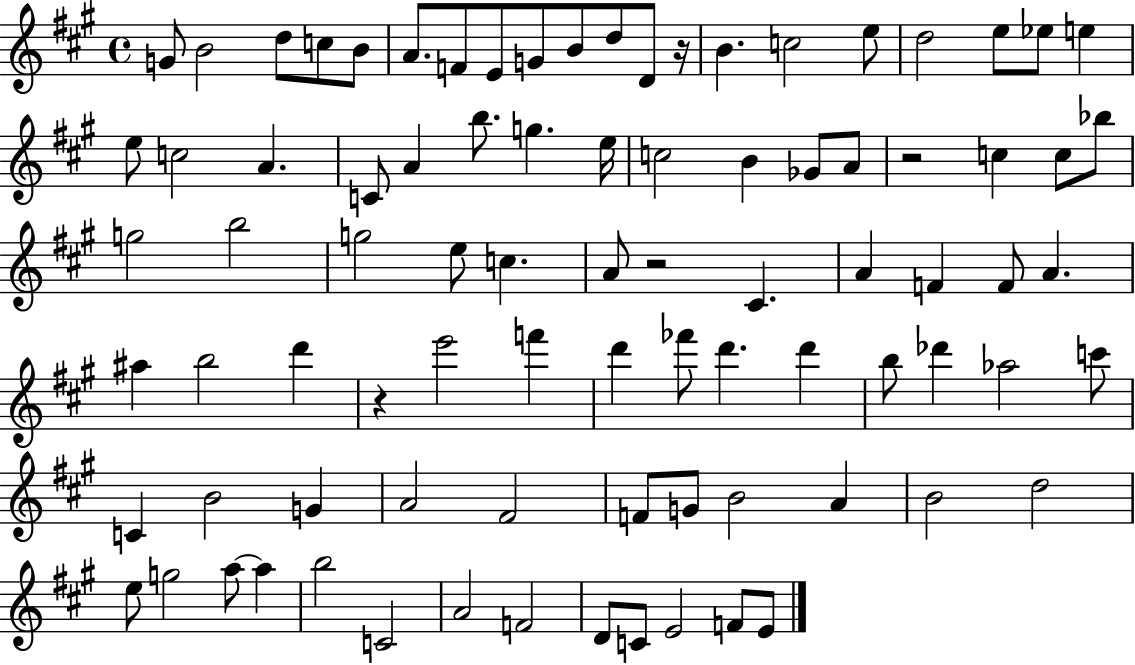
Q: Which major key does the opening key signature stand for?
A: A major